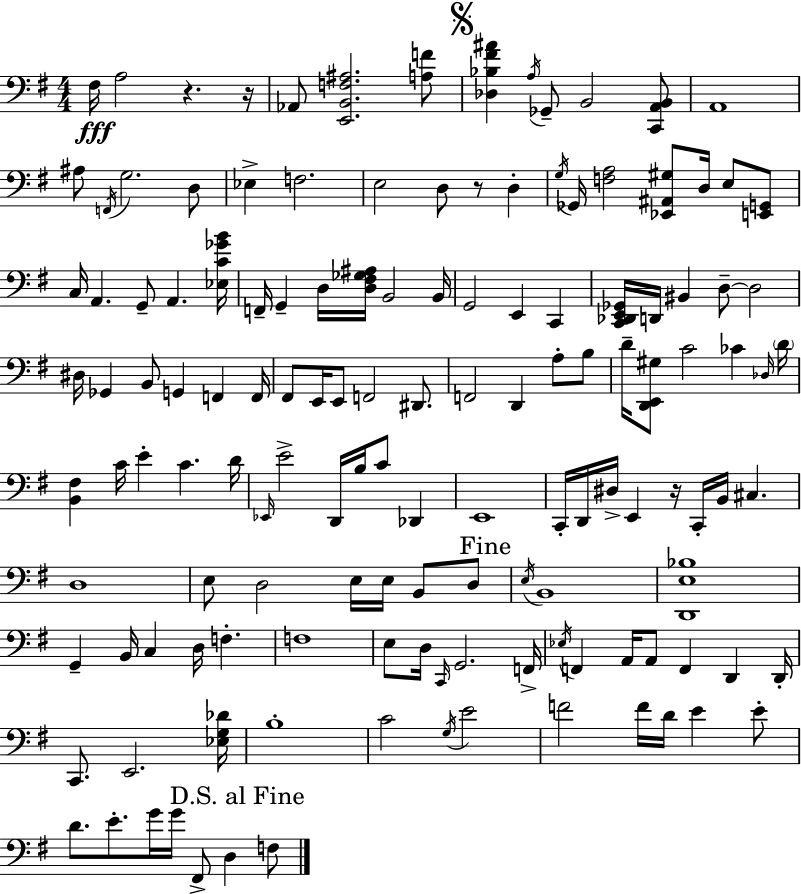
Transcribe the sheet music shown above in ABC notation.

X:1
T:
M:4/4
L:1/8
K:G clef=bass
!fff!F,/2 A,4 z3 z/2 | _A,, [E,,B,,=F,^A,]6 [=A,=F] !segno!| [_D,_B,F^A]2 {/=A,/2} !tenuto!_G,, =B,,4 [C,,=A,,=B,,] | A,,8 |
^A, {/=F,,/2} G,6 D, | !accent!_E,2 =F,6 | E,4 D, z .D,2 | {/G,/2} _G,,/2 [=F,A,]4 [_E,,^A,,^G,] D,/2 =E, [=E,,=G,,] |
C,/2 A,,3 !tenuto!G,, A,,3 [_E,C_GB]/2 | !tenuto!=F,,/2 !tenuto!G,,2 D,/2 [D,^F,_G,^A,]/2 B,,4 B,,/2 | G,,4 E,,2 C,,2 | [C,,_D,,E,,_G,,]/2 =D,,/2 ^B,,2 !tenuto!=D,- =D,4 |
^D,/2 _G,,2 B,, =G,,2 =F,,2 =F,,/2 | F,, E,,/2 E,, =F,,4 ^D,,3/2 | =F,,4 D,,2 .A, B, | !tenuto!D/2 [D,,E,,^G,] C4 _C2 {_D,/2} =D/2 |
[B,,F,]2 C/2 .E2 C3 D/2 | {_E,,/2} !accent!=E4 D,,/2 B,/2 C _D,,2 | E,,8 | .C,,/2 D,,/2 !accent!^D,/2 E,,2 z/2 .C,,/2 B,,/2 ^C,3 |
D,8 | E, D,4 E,/2 E,/2 B,, D, "^Fine"| {/E,/2} B,,8 | [D,,E,_B,]8 |
!tenuto!G,,2 B,,/2 C,2 D,/2 .=F,3 | =F,8 | E, D,/2 {C,,/2} G,,6 !accent!=F,,/2 | {/_E,/2} =F,,2 A,,/2 A,, =F,,2 D,,2 .D,,/2 |
C,,3/2 E,,6 [_E,G,_D]/2 | .B,8 | C4 {/G,/2} E4 | =F4 =F/2 D/2 E2 .E |
D3/2 .E3/2 G/2 G/2 !accent!F,, D,2 =F, "^D.S. al Fine"|]